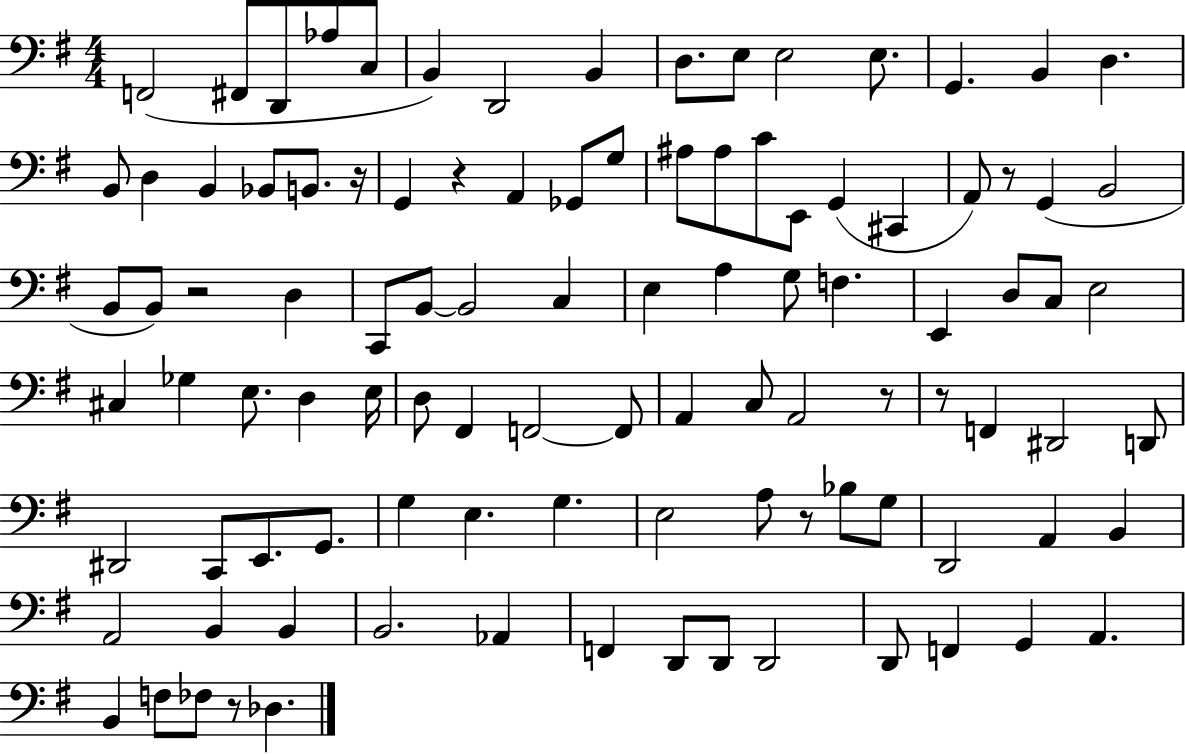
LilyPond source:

{
  \clef bass
  \numericTimeSignature
  \time 4/4
  \key g \major
  f,2( fis,8 d,8 aes8 c8 | b,4) d,2 b,4 | d8. e8 e2 e8. | g,4. b,4 d4. | \break b,8 d4 b,4 bes,8 b,8. r16 | g,4 r4 a,4 ges,8 g8 | ais8 ais8 c'8 e,8 g,4( cis,4 | a,8) r8 g,4( b,2 | \break b,8 b,8) r2 d4 | c,8 b,8~ b,2 c4 | e4 a4 g8 f4. | e,4 d8 c8 e2 | \break cis4 ges4 e8. d4 e16 | d8 fis,4 f,2~ f,8 | a,4 c8 a,2 r8 | r8 f,4 dis,2 d,8 | \break dis,2 c,8 e,8. g,8. | g4 e4. g4. | e2 a8 r8 bes8 g8 | d,2 a,4 b,4 | \break a,2 b,4 b,4 | b,2. aes,4 | f,4 d,8 d,8 d,2 | d,8 f,4 g,4 a,4. | \break b,4 f8 fes8 r8 des4. | \bar "|."
}